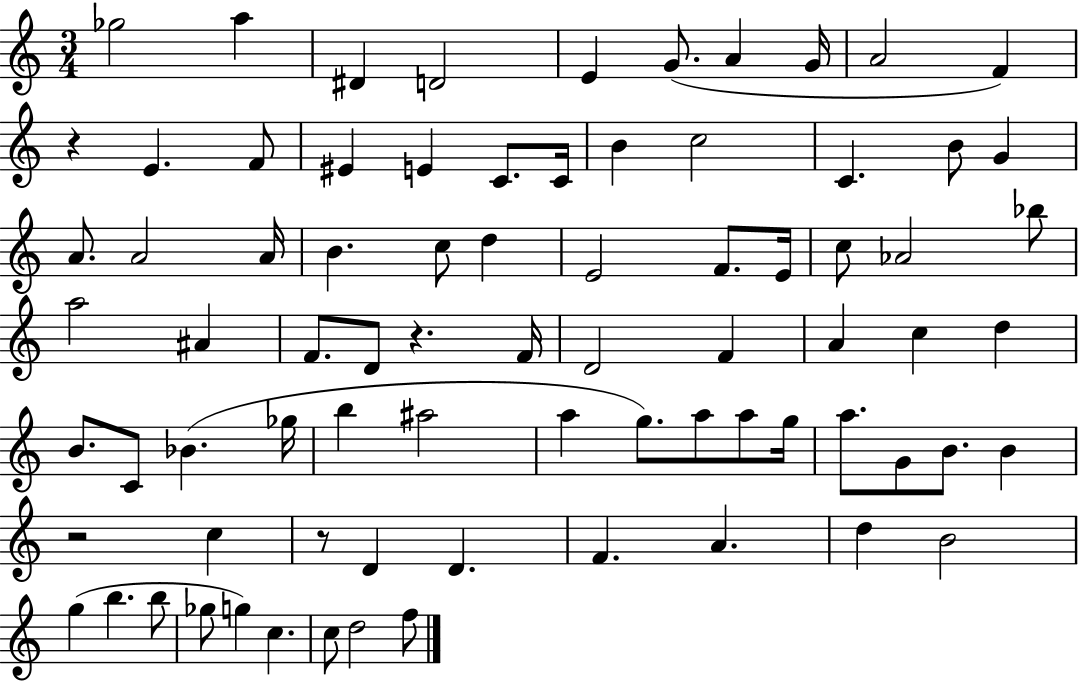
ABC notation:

X:1
T:
M:3/4
L:1/8
K:C
_g4 a2 | ^D2 =D4 | E2 (G3/2 A2 G/2 | A4 F2) |
z2 E3 F | ^E2 =E2 C3/2 C/2 | B2 c4 | C3 B G2 |
A3/2 A4 A/2 | B3 c d2 | E4 F3/2 E/2 | c _A4 _b |
a4 ^A2 | F3/2 D z3 F/2 | D4 F2 | A2 c2 d2 |
B3/2 C (_B3 _g/2 | b2 ^a4 | a2 g3/2) a a g/2 | a3/2 G B3/2 B2 |
z4 c2 | z D2 D3 | F3 A3 | d2 B4 |
(g2 b3 b | _g =g2) c3 | c d4 f |]